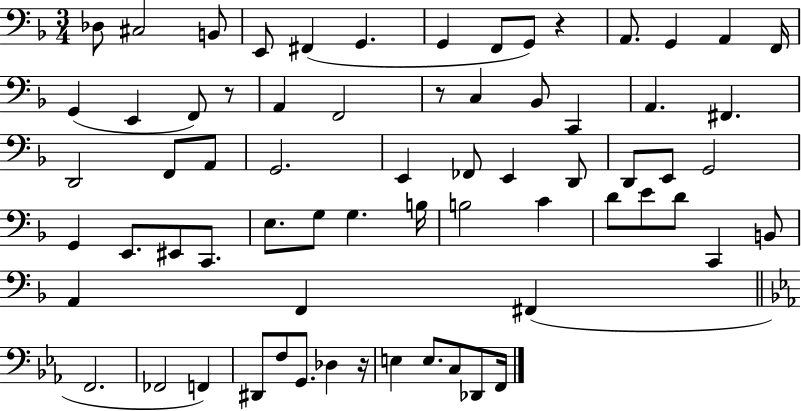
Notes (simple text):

Db3/e C#3/h B2/e E2/e F#2/q G2/q. G2/q F2/e G2/e R/q A2/e. G2/q A2/q F2/s G2/q E2/q F2/e R/e A2/q F2/h R/e C3/q Bb2/e C2/q A2/q. F#2/q. D2/h F2/e A2/e G2/h. E2/q Fb2/e E2/q D2/e D2/e E2/e G2/h G2/q E2/e. E#2/e C2/e. E3/e. G3/e G3/q. B3/s B3/h C4/q D4/e E4/e D4/e C2/q B2/e A2/q F2/q F#2/q F2/h. Fb2/h F2/q D#2/e F3/e G2/e. Db3/q R/s E3/q E3/e. C3/e Db2/e F2/s